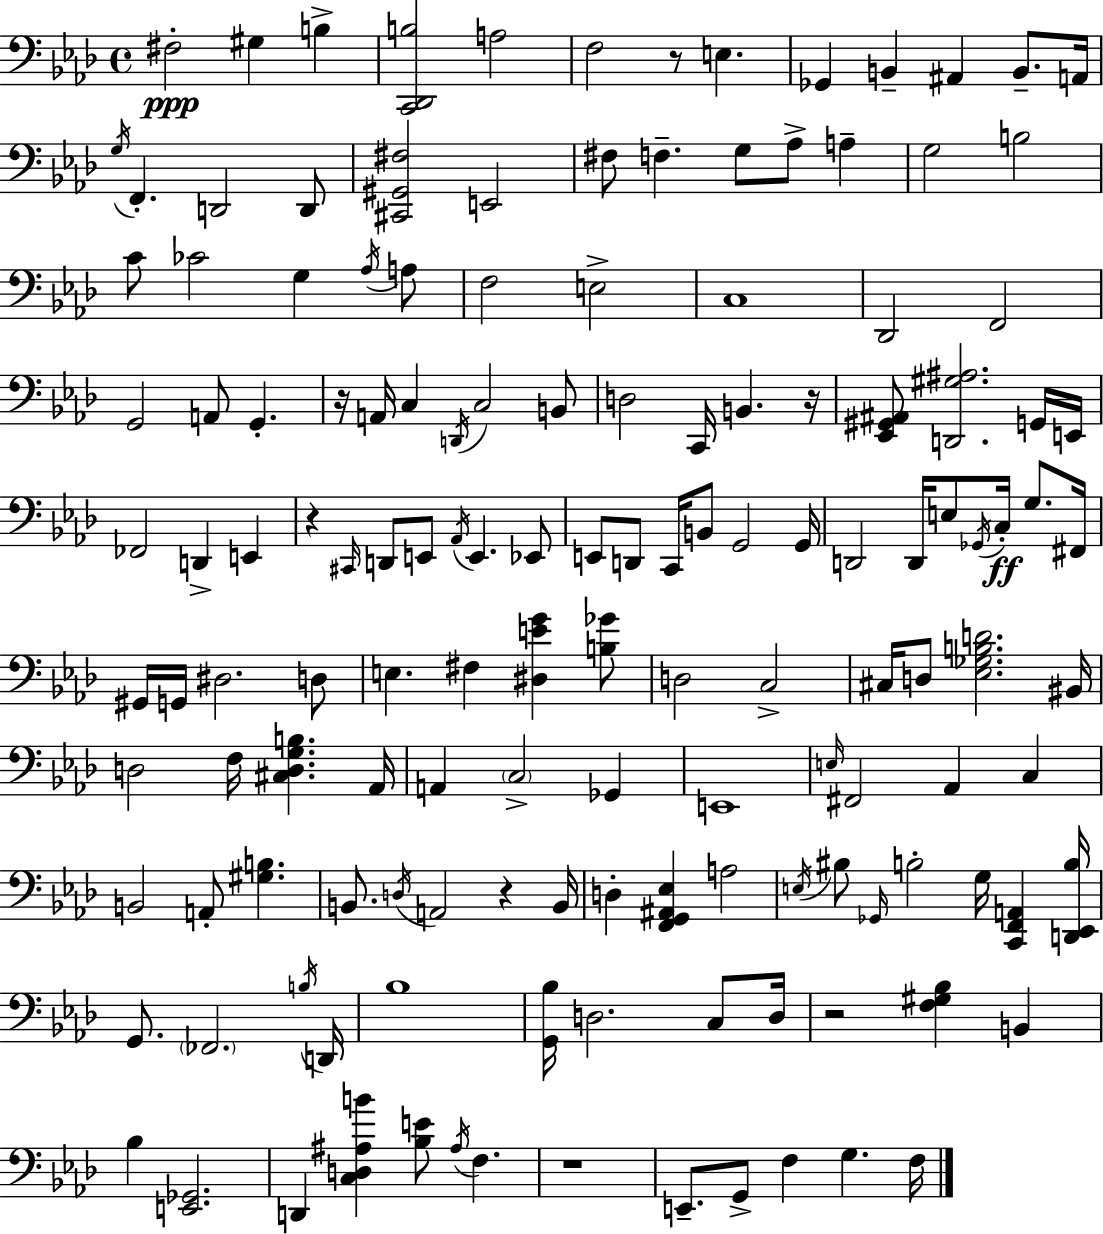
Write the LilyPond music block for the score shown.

{
  \clef bass
  \time 4/4
  \defaultTimeSignature
  \key aes \major
  fis2-.\ppp gis4 b4-> | <c, des, b>2 a2 | f2 r8 e4. | ges,4 b,4-- ais,4 b,8.-- a,16 | \break \acciaccatura { g16 } f,4.-. d,2 d,8 | <cis, gis, fis>2 e,2 | fis8 f4.-- g8 aes8-> a4-- | g2 b2 | \break c'8 ces'2 g4 \acciaccatura { aes16 } a8 | f2 e2-> | c1 | des,2 f,2 | \break g,2 a,8 g,4.-. | r16 a,16 c4 \acciaccatura { d,16 } c2 b,8 | d2 c,16 b,4. r16 | <ees, gis, ais,>8 <d, gis ais>2. g,16 e,16 | \break fes,2 d,4-> e,4 | r4 \grace { cis,16 } d,8 e,8 \acciaccatura { aes,16 } e,4. ees,8 | e,8 d,8 c,16 b,8 g,2 g,16 | d,2 d,16 e8 \acciaccatura { ges,16 }\ff c16-. g8. fis,16 | \break gis,16 g,16 dis2. d8 | e4. fis4 <dis e' g'>4 <b ges'>8 | d2 c2-> | cis16 d8 <ees ges b d'>2. bis,16 | \break d2 f16 <cis d g b>4. aes,16 | a,4 \parenthesize c2-> ges,4 | e,1 | \grace { e16 } fis,2 aes,4 c4 | \break b,2 a,8-. <gis b>4. | b,8. \acciaccatura { d16 } a,2 r4 b,16 | d4-. <f, g, ais, ees>4 a2 | \acciaccatura { e16 } bis8 \grace { ges,16 } b2-. g16 <c, f, a,>4 <d, ees, b>16 | \break g,8. \parenthesize fes,2. \acciaccatura { b16 } d,16 | bes1 | <g, bes>16 d2. c8 d16 | r2 <f gis bes>4 b,4 | \break bes4 <e, ges,>2. | d,4 <c d ais b'>4 <bes e'>8 \acciaccatura { ais16 } f4. | r1 | e,8.-- g,8-> f4 g4. f16 | \break \bar "|."
}